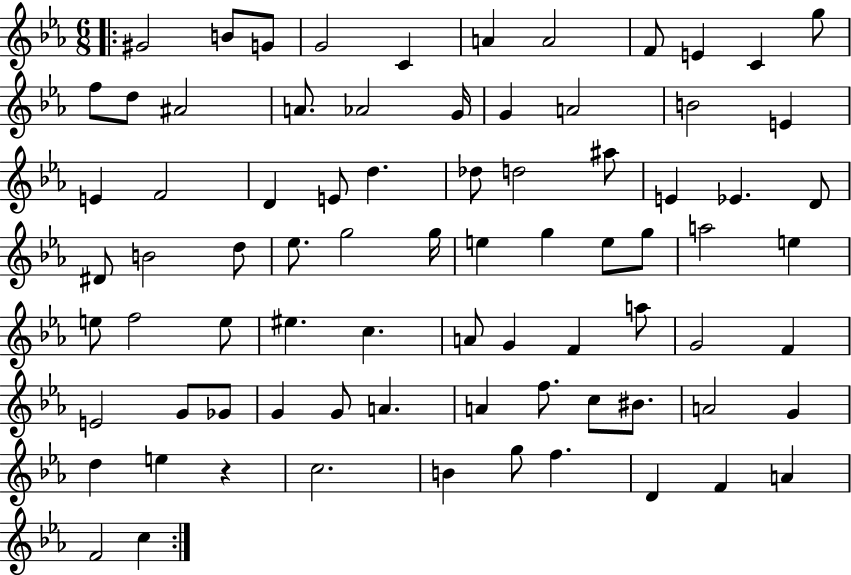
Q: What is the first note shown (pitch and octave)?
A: G#4